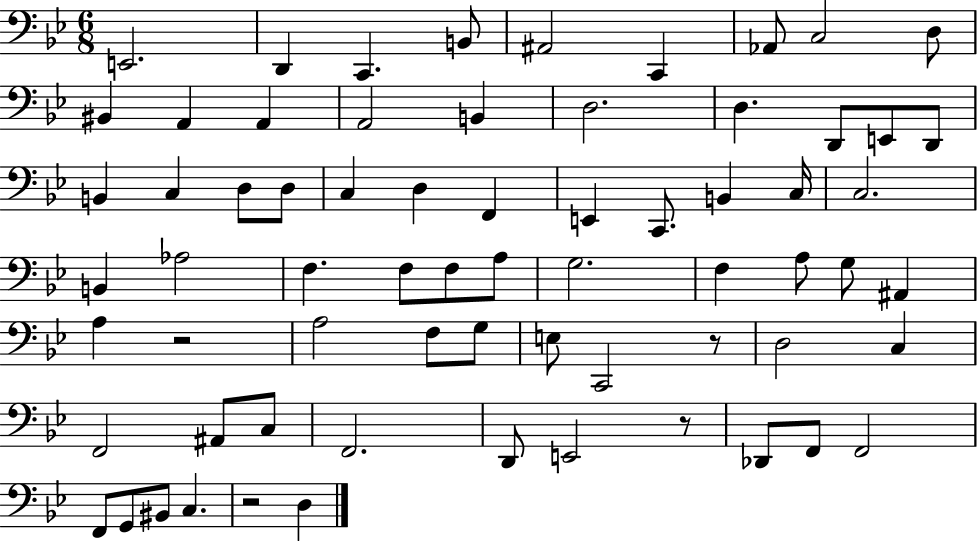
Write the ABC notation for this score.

X:1
T:
M:6/8
L:1/8
K:Bb clef=bass
=E,,6 | D,,2 C,,3 =B,, | ^A,,4 C,,2 | _A,, C,4 D, |
^B,,2 A,,2 A,,2 | A,,4 =B,,2 | D,6 | D,3 D,, =E,, D,, |
=B,,2 C,2 D, D, | C,2 D,2 F,,2 | =E,,2 C,,3/2 =B,,2 C,/2 | C,6 |
=B,,2 _A,4 | F,3 F, F, A, | G,6 | F,2 A, G, ^A,,2 |
A,2 z4 | A,4 F, G, | =E, C,,4 z | D,4 C,2 |
F,,4 ^A,, C, | F,,6 | D,, =E,,4 z | _D,, F,, F,,4 |
F,, G,, ^B,, C,3 | z4 D,2 |]